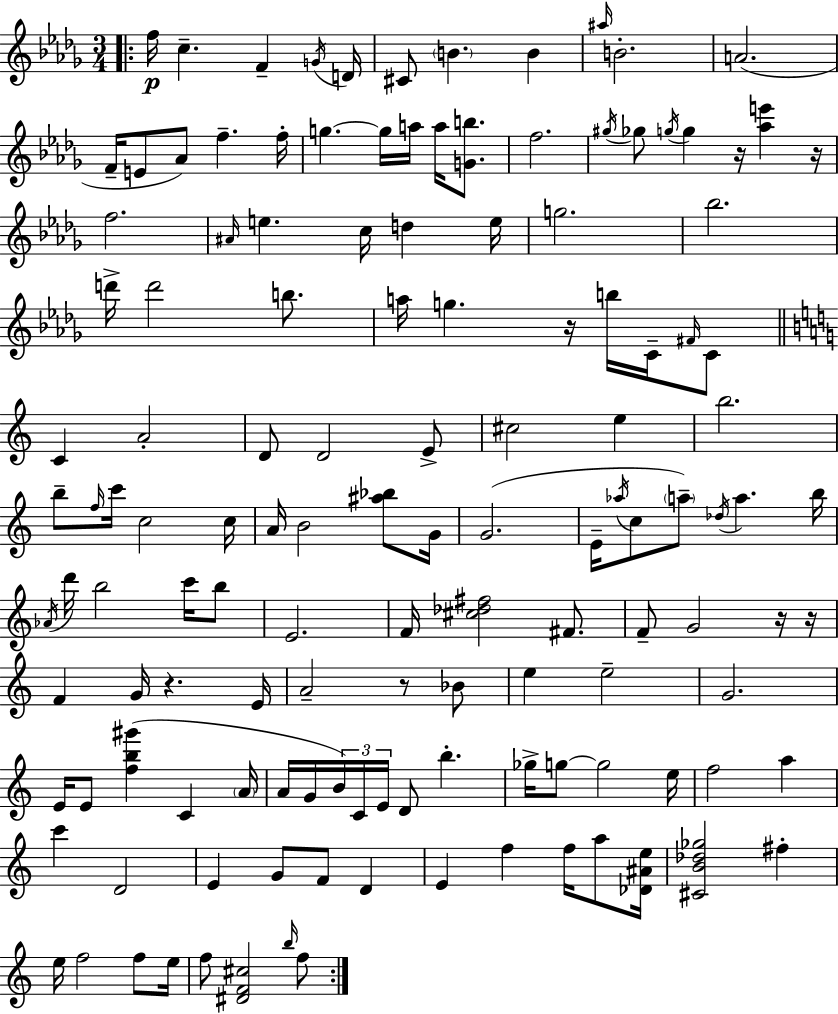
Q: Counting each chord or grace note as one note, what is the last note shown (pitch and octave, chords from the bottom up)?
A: F5